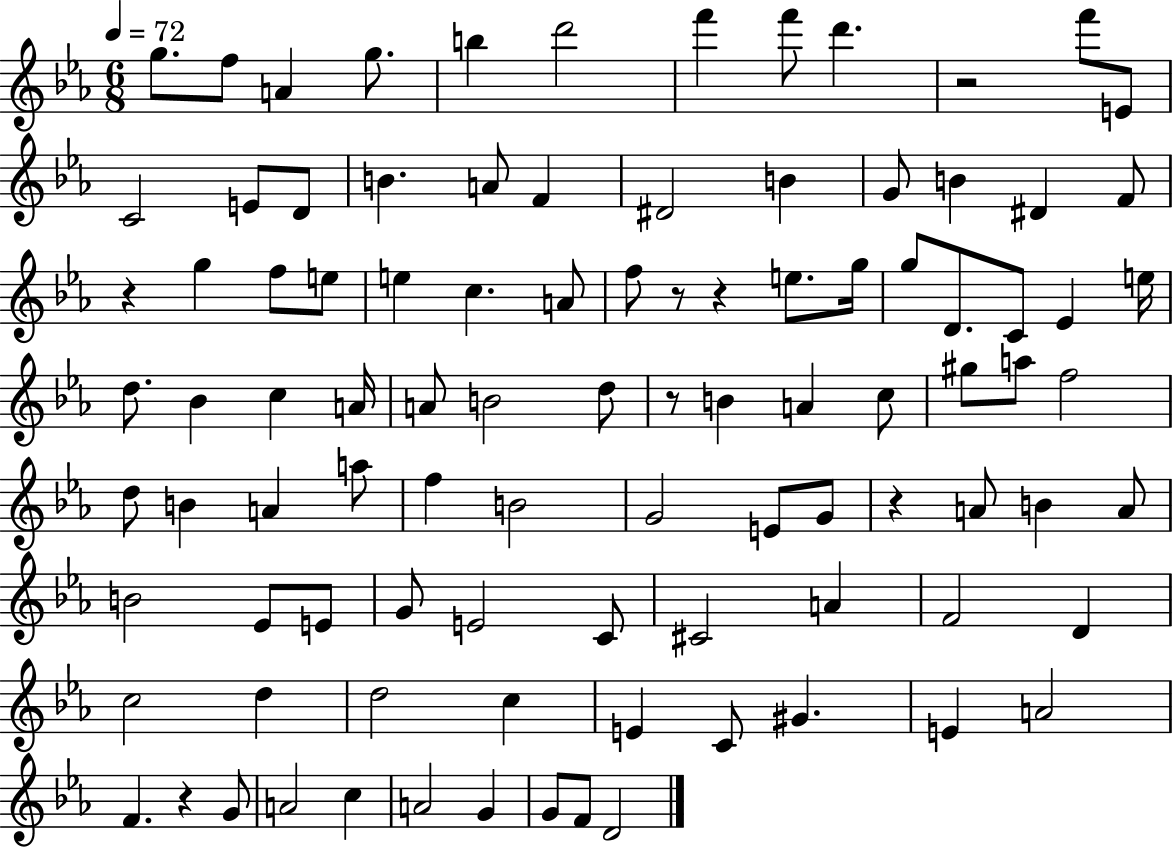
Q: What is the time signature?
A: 6/8